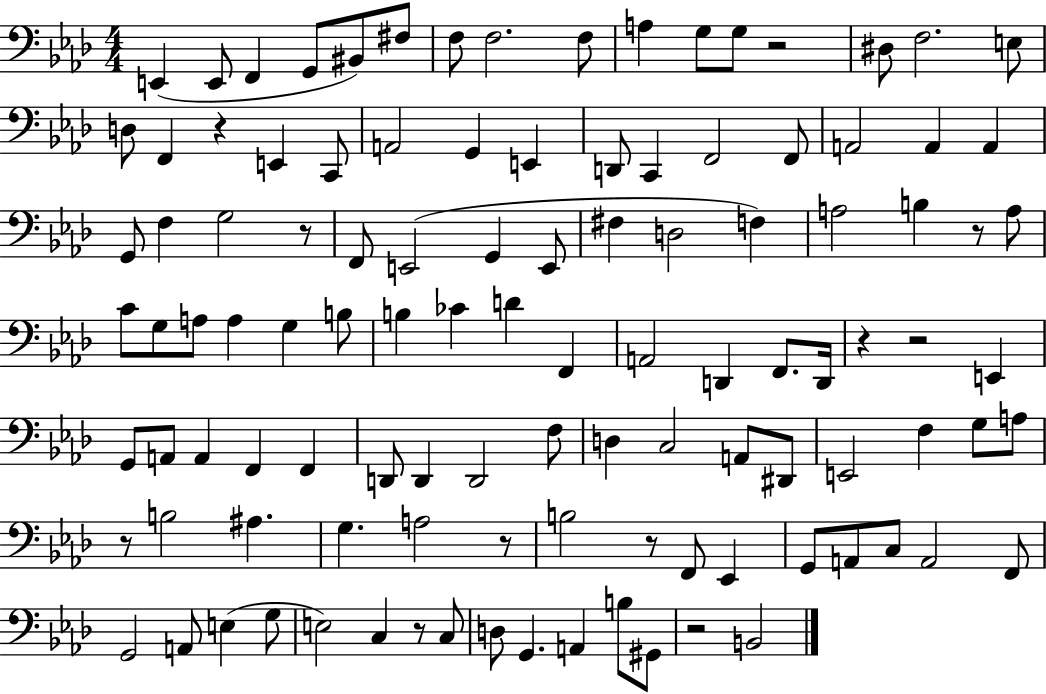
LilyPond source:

{
  \clef bass
  \numericTimeSignature
  \time 4/4
  \key aes \major
  e,4( e,8 f,4 g,8 bis,8) fis8 | f8 f2. f8 | a4 g8 g8 r2 | dis8 f2. e8 | \break d8 f,4 r4 e,4 c,8 | a,2 g,4 e,4 | d,8 c,4 f,2 f,8 | a,2 a,4 a,4 | \break g,8 f4 g2 r8 | f,8 e,2( g,4 e,8 | fis4 d2 f4) | a2 b4 r8 a8 | \break c'8 g8 a8 a4 g4 b8 | b4 ces'4 d'4 f,4 | a,2 d,4 f,8. d,16 | r4 r2 e,4 | \break g,8 a,8 a,4 f,4 f,4 | d,8 d,4 d,2 f8 | d4 c2 a,8 dis,8 | e,2 f4 g8 a8 | \break r8 b2 ais4. | g4. a2 r8 | b2 r8 f,8 ees,4 | g,8 a,8 c8 a,2 f,8 | \break g,2 a,8 e4( g8 | e2) c4 r8 c8 | d8 g,4. a,4 b8 gis,8 | r2 b,2 | \break \bar "|."
}